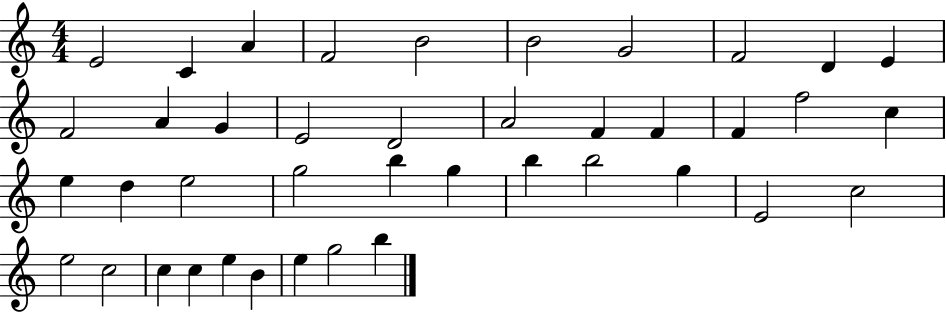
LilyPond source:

{
  \clef treble
  \numericTimeSignature
  \time 4/4
  \key c \major
  e'2 c'4 a'4 | f'2 b'2 | b'2 g'2 | f'2 d'4 e'4 | \break f'2 a'4 g'4 | e'2 d'2 | a'2 f'4 f'4 | f'4 f''2 c''4 | \break e''4 d''4 e''2 | g''2 b''4 g''4 | b''4 b''2 g''4 | e'2 c''2 | \break e''2 c''2 | c''4 c''4 e''4 b'4 | e''4 g''2 b''4 | \bar "|."
}